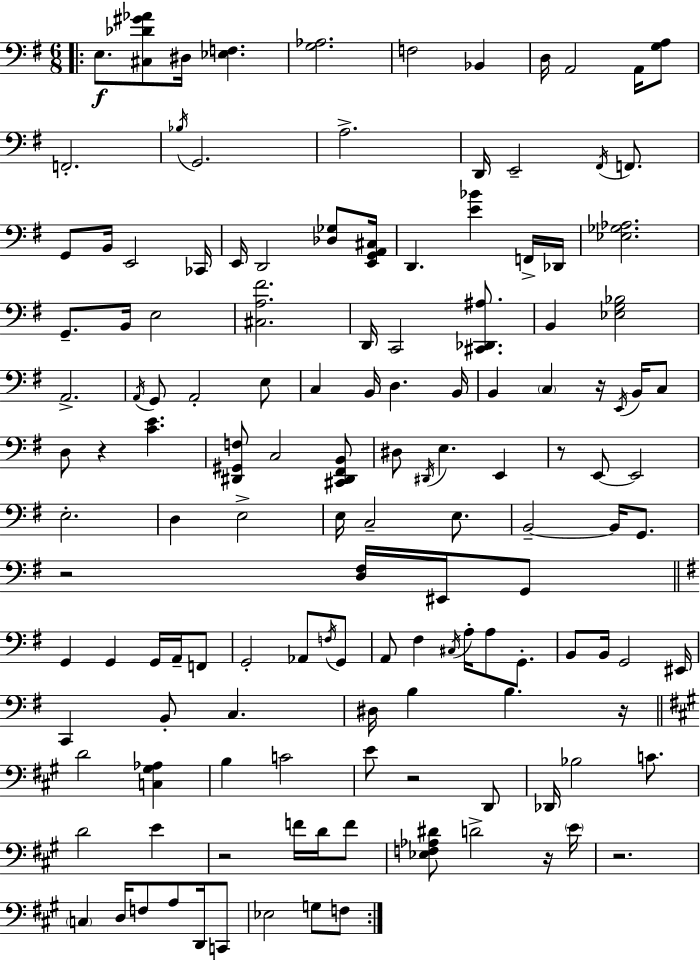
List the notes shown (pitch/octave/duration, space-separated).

E3/e. [C#3,Db4,G#4,Ab4]/e D#3/s [Eb3,F3]/q. [G3,Ab3]/h. F3/h Bb2/q D3/s A2/h A2/s [G3,A3]/e F2/h. {Bb3/s} G2/h. A3/h. D2/s E2/h {F#2/s} F2/e. G2/e B2/s E2/h Cb2/s E2/s D2/h [Db3,Gb3]/e [E2,G2,A2,C#3]/s D2/q. [E4,Bb4]/q F2/s Db2/s [Eb3,Gb3,Ab3]/h. G2/e. B2/s E3/h [C#3,A3,F#4]/h. D2/s C2/h [C#2,Db2,A#3]/e. B2/q [Eb3,G3,Bb3]/h A2/h. {A2/s} G2/e A2/h E3/e C3/q B2/s D3/q. B2/s B2/q C3/q R/s {E2/s} B2/s C3/e D3/e R/q [C4,E4]/q. [D#2,G#2,F3]/e C3/h [C#2,D#2,F#2,B2]/e D#3/e {D#2/s} E3/q. E2/q R/e E2/e E2/h E3/h. D3/q E3/h E3/s C3/h E3/e. B2/h B2/s G2/e. R/h [D3,F#3]/s E#2/s G2/e G2/q G2/q G2/s A2/s F2/e G2/h Ab2/e {F3/s} G2/e A2/e F#3/q {C#3/s} A3/s A3/e G2/e. B2/e B2/s G2/h E#2/s C2/q B2/e C3/q. D#3/s B3/q B3/q. R/s D4/h [C3,G#3,Ab3]/q B3/q C4/h E4/e R/h D2/e Db2/s Bb3/h C4/e. D4/h E4/q R/h F4/s D4/s F4/e [Eb3,F3,Ab3,D#4]/e D4/h R/s E4/s R/h. C3/q D3/s F3/e A3/e D2/s C2/e Eb3/h G3/e F3/e